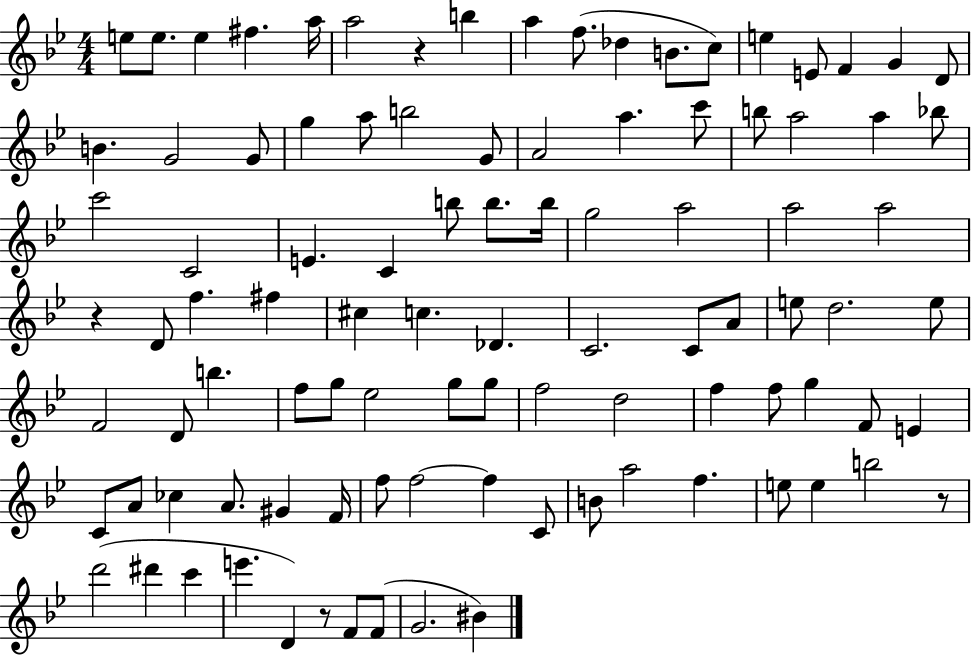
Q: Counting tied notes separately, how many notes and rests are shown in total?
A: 98